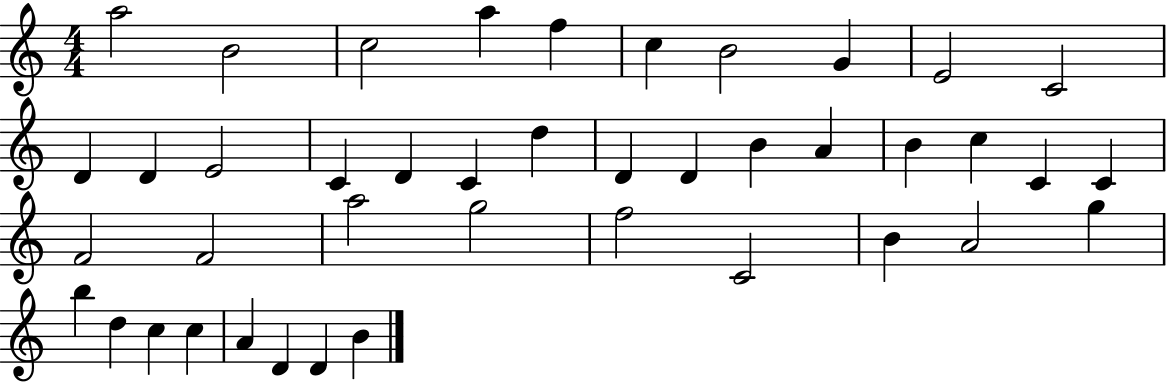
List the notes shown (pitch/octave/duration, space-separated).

A5/h B4/h C5/h A5/q F5/q C5/q B4/h G4/q E4/h C4/h D4/q D4/q E4/h C4/q D4/q C4/q D5/q D4/q D4/q B4/q A4/q B4/q C5/q C4/q C4/q F4/h F4/h A5/h G5/h F5/h C4/h B4/q A4/h G5/q B5/q D5/q C5/q C5/q A4/q D4/q D4/q B4/q